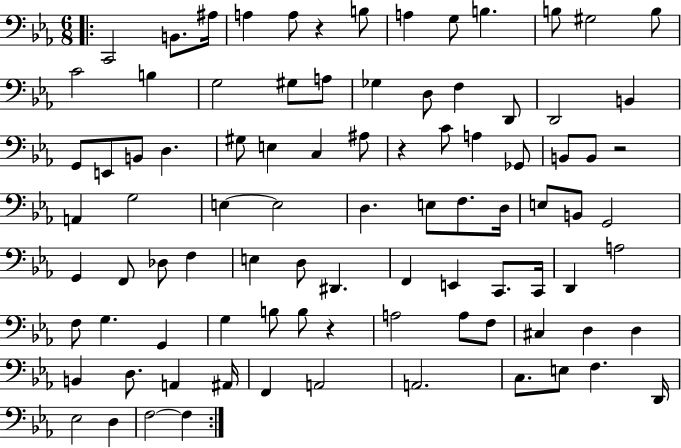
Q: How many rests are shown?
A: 4